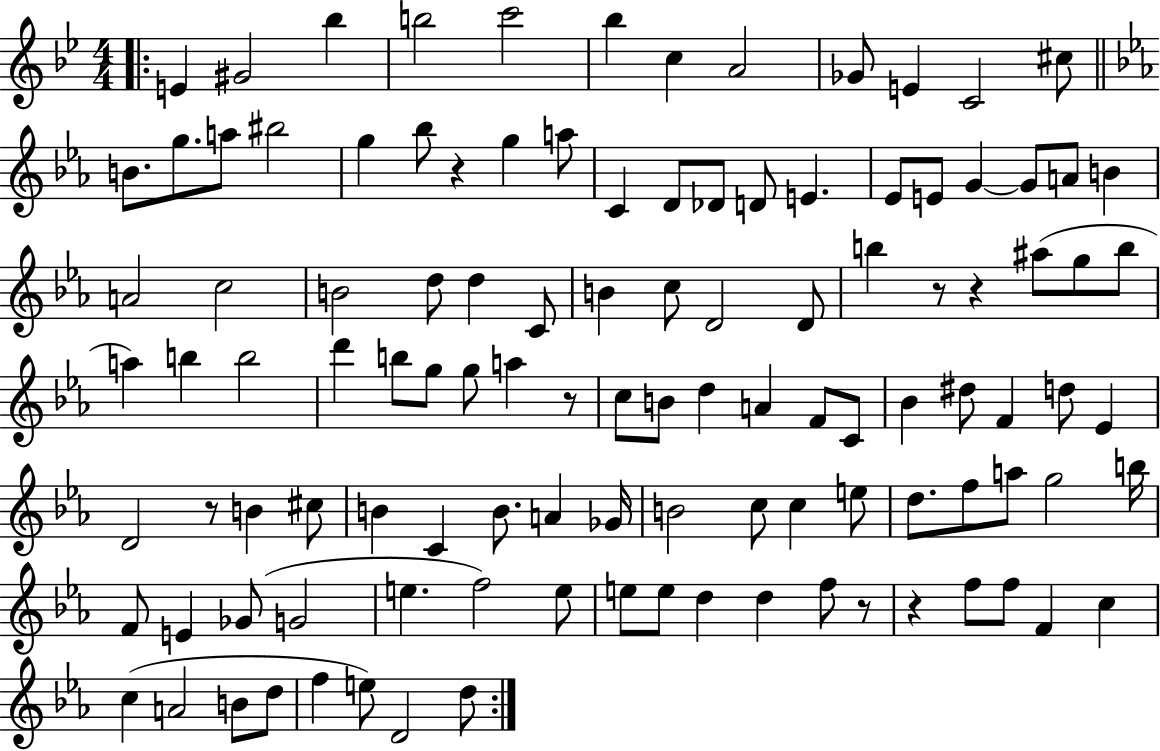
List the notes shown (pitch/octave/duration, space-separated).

E4/q G#4/h Bb5/q B5/h C6/h Bb5/q C5/q A4/h Gb4/e E4/q C4/h C#5/e B4/e. G5/e. A5/e B#5/h G5/q Bb5/e R/q G5/q A5/e C4/q D4/e Db4/e D4/e E4/q. Eb4/e E4/e G4/q G4/e A4/e B4/q A4/h C5/h B4/h D5/e D5/q C4/e B4/q C5/e D4/h D4/e B5/q R/e R/q A#5/e G5/e B5/e A5/q B5/q B5/h D6/q B5/e G5/e G5/e A5/q R/e C5/e B4/e D5/q A4/q F4/e C4/e Bb4/q D#5/e F4/q D5/e Eb4/q D4/h R/e B4/q C#5/e B4/q C4/q B4/e. A4/q Gb4/s B4/h C5/e C5/q E5/e D5/e. F5/e A5/e G5/h B5/s F4/e E4/q Gb4/e G4/h E5/q. F5/h E5/e E5/e E5/e D5/q D5/q F5/e R/e R/q F5/e F5/e F4/q C5/q C5/q A4/h B4/e D5/e F5/q E5/e D4/h D5/e